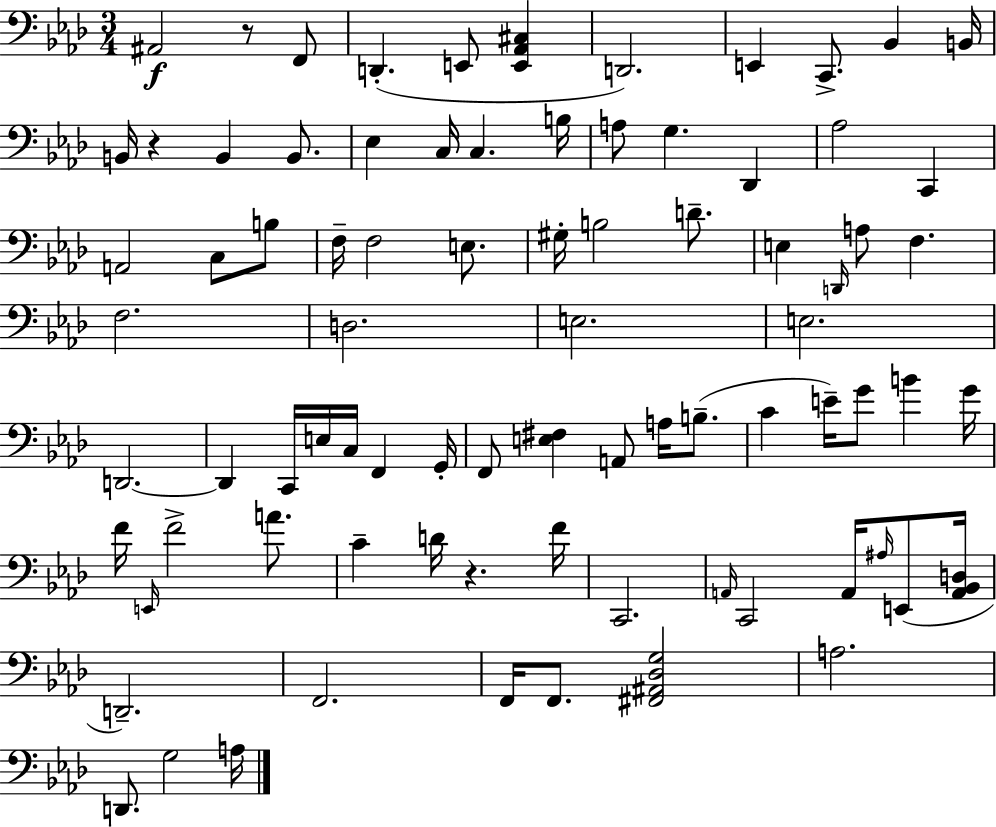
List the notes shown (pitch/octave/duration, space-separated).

A#2/h R/e F2/e D2/q. E2/e [E2,Ab2,C#3]/q D2/h. E2/q C2/e. Bb2/q B2/s B2/s R/q B2/q B2/e. Eb3/q C3/s C3/q. B3/s A3/e G3/q. Db2/q Ab3/h C2/q A2/h C3/e B3/e F3/s F3/h E3/e. G#3/s B3/h D4/e. E3/q {D2/s} A3/e F3/q. F3/h. D3/h. E3/h. E3/h. D2/h. D2/q C2/s E3/s C3/s F2/q G2/s F2/e [E3,F#3]/q A2/e A3/s B3/e. C4/q E4/s G4/e B4/q G4/s F4/s {E2/s} F4/h A4/e. C4/q D4/s R/q. F4/s C2/h. {A2/s} C2/h A2/s {A#3/s} E2/e [A2,Bb2,D3]/s D2/h. F2/h. F2/s F2/e. [F#2,A#2,Db3,G3]/h A3/h. D2/e. G3/h A3/s